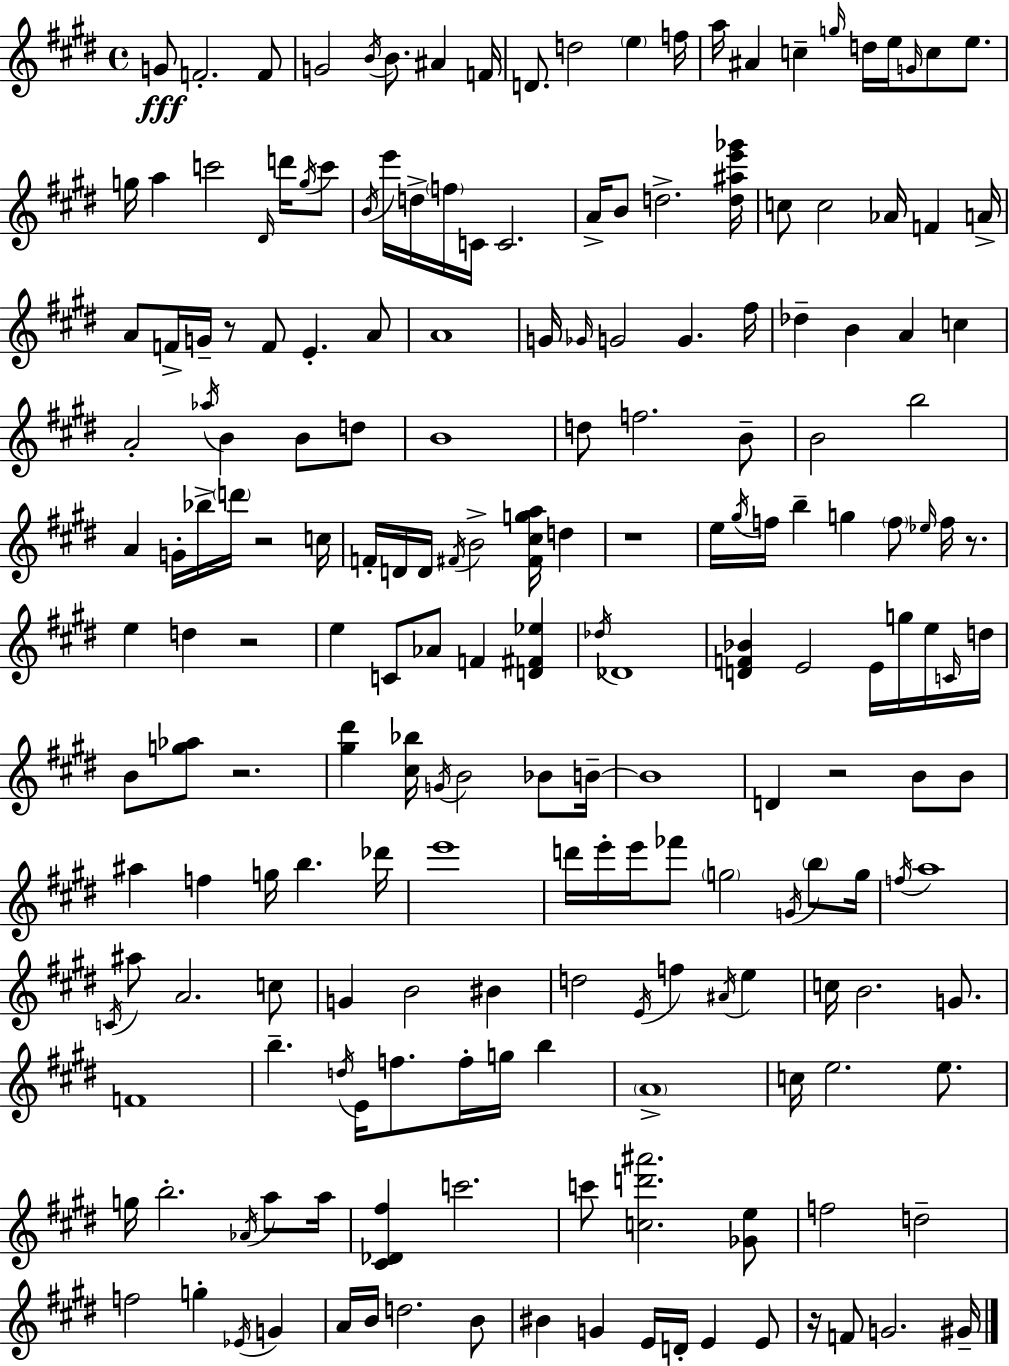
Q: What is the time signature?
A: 4/4